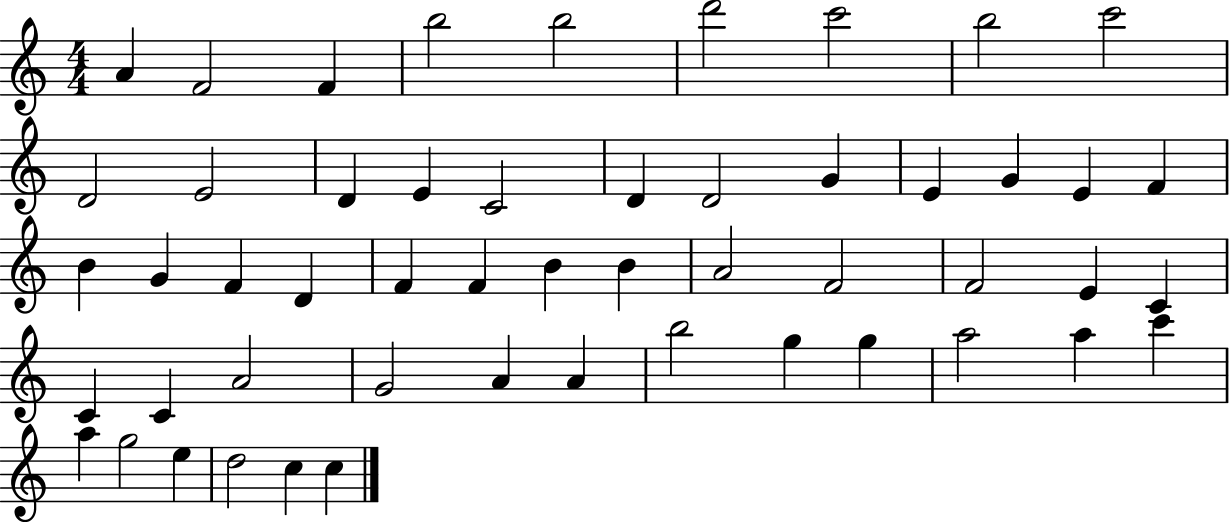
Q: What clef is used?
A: treble